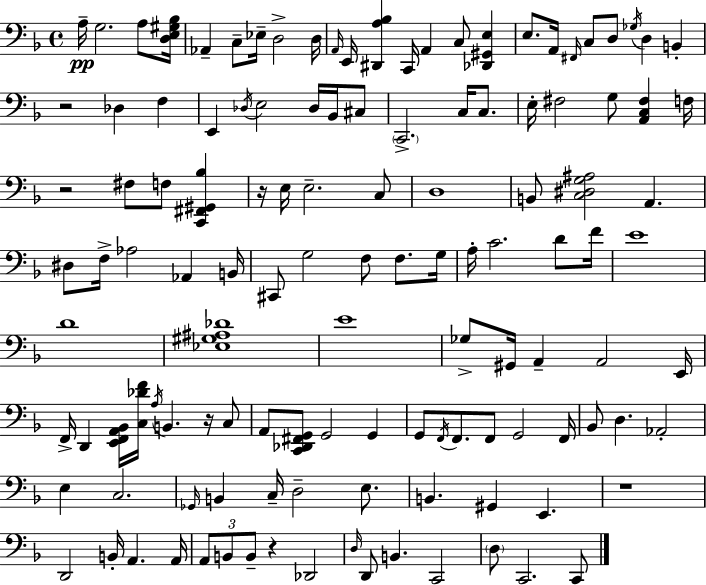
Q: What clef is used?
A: bass